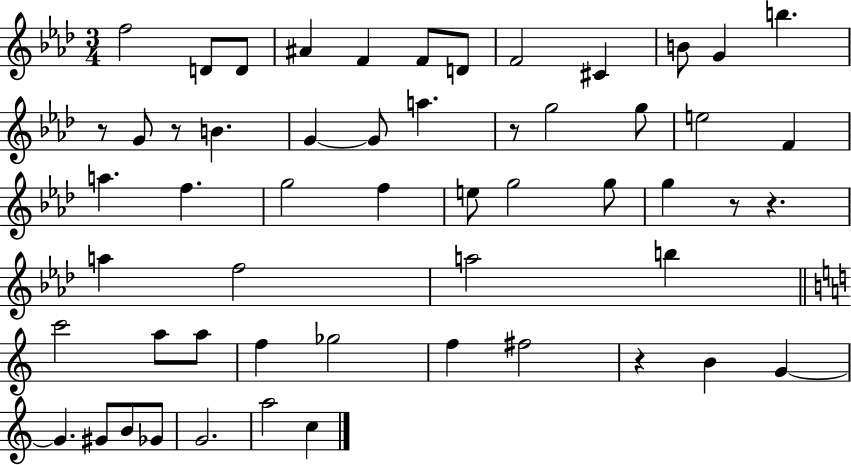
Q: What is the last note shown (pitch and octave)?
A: C5